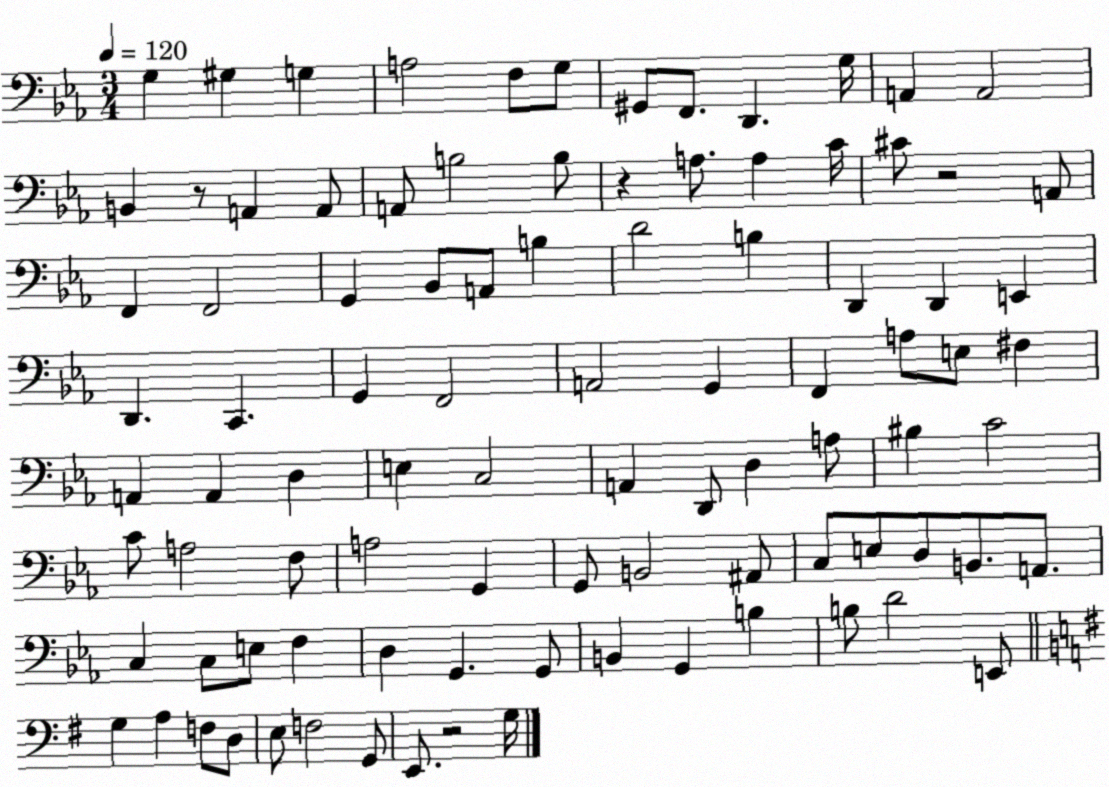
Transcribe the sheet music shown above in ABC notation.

X:1
T:
M:3/4
L:1/8
Q:1/4=120
K:Eb clef=bass
G,2 ^G,2 =G,2 | =A,4 F, G, | ^G,, F,,3/2 D,,3 =G,/2 | =A,,2 =A,,4 |
=B,,2 z =A,,2 =A,, | =A,, =B,4 =B, | z2 =A,3/2 =A,2 C/2 | ^C z4 =A,, |
F,,2 F,,4 | G,,2 B,, =A,, =B,2 | D4 =B,2 | D,,2 D,,2 =E,,2 |
D,,3 C,,3 | G,,2 F,,4 | =A,,4 G,,2 | F,,2 =A, =E, ^F,2 |
=A,,2 =A,,2 D,2 | =E,2 C,4 | =A,,2 D,, D,2 =A, | ^B,2 C4 |
C =A,4 F, | =A,4 G,,2 | G,, =B,,4 ^A,, | C, =E, D, =B,,3/2 =A,,3/2 |
C,2 C, =E, F,2 | D,2 G,,3 G,, | =B,,2 G,,2 =B,2 | =B, D4 =E,, ||
K:G clef=bass
G,2 A,2 =F, D, | E, =F,4 G,, | E,,3/2 z4 G,/2 |]